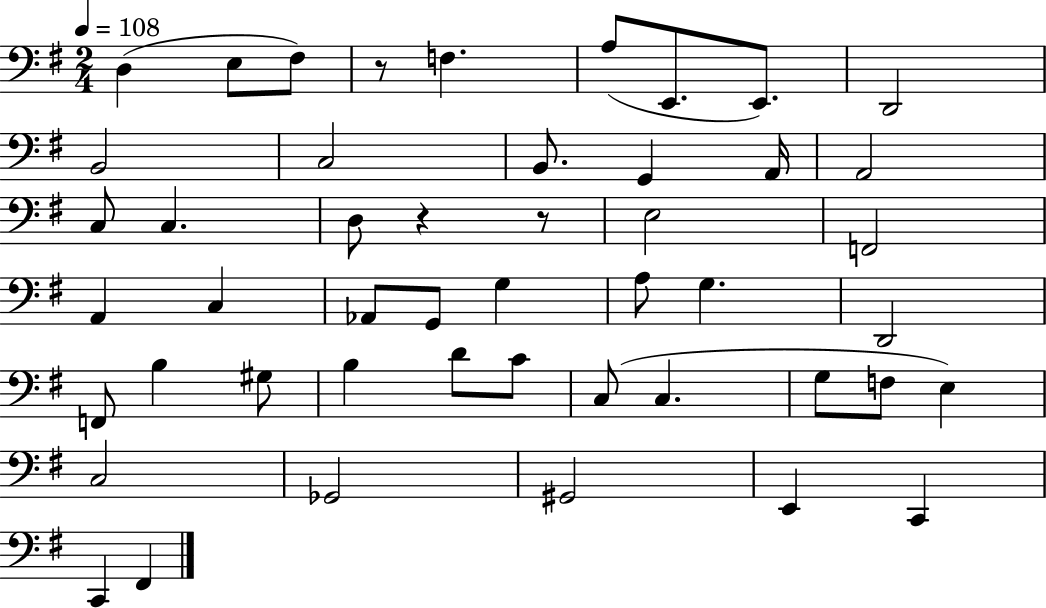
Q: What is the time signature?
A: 2/4